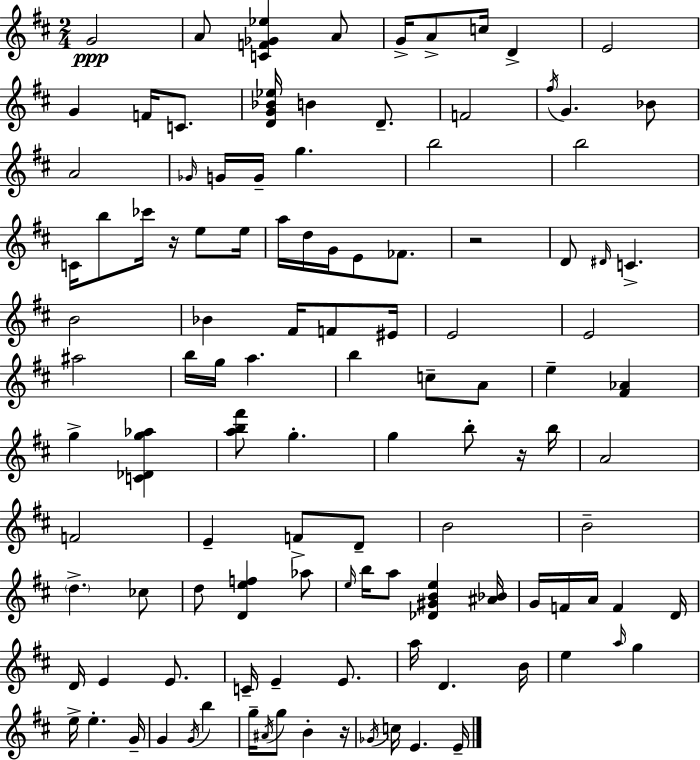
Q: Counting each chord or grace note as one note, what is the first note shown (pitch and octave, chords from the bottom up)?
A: G4